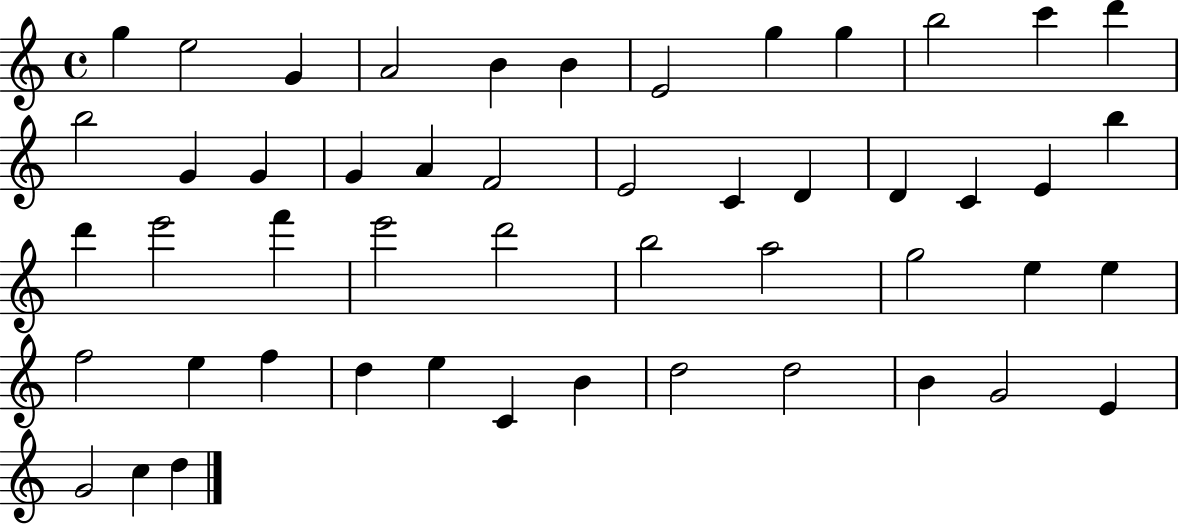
G5/q E5/h G4/q A4/h B4/q B4/q E4/h G5/q G5/q B5/h C6/q D6/q B5/h G4/q G4/q G4/q A4/q F4/h E4/h C4/q D4/q D4/q C4/q E4/q B5/q D6/q E6/h F6/q E6/h D6/h B5/h A5/h G5/h E5/q E5/q F5/h E5/q F5/q D5/q E5/q C4/q B4/q D5/h D5/h B4/q G4/h E4/q G4/h C5/q D5/q